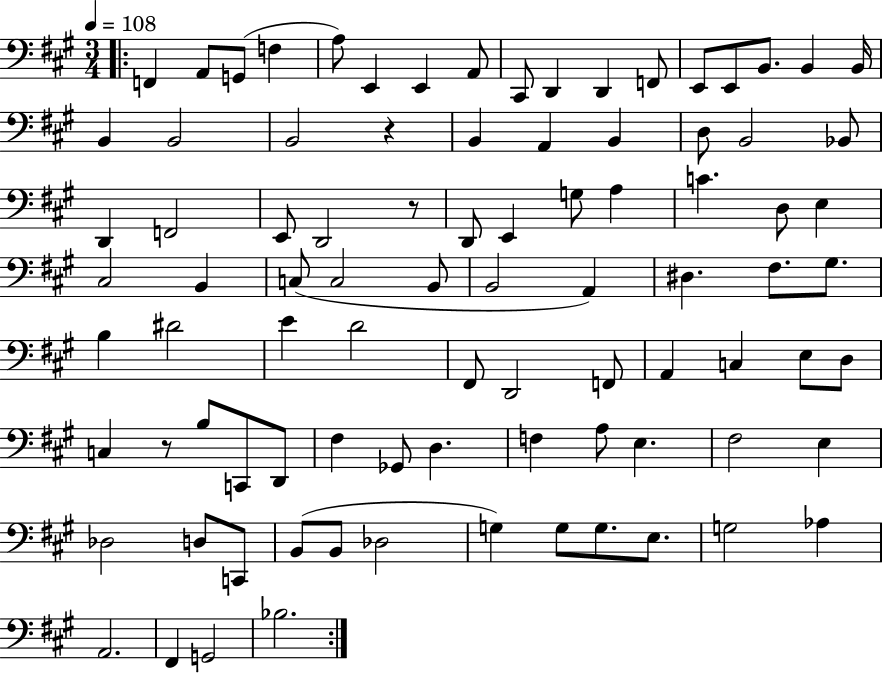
F2/q A2/e G2/e F3/q A3/e E2/q E2/q A2/e C#2/e D2/q D2/q F2/e E2/e E2/e B2/e. B2/q B2/s B2/q B2/h B2/h R/q B2/q A2/q B2/q D3/e B2/h Bb2/e D2/q F2/h E2/e D2/h R/e D2/e E2/q G3/e A3/q C4/q. D3/e E3/q C#3/h B2/q C3/e C3/h B2/e B2/h A2/q D#3/q. F#3/e. G#3/e. B3/q D#4/h E4/q D4/h F#2/e D2/h F2/e A2/q C3/q E3/e D3/e C3/q R/e B3/e C2/e D2/e F#3/q Gb2/e D3/q. F3/q A3/e E3/q. F#3/h E3/q Db3/h D3/e C2/e B2/e B2/e Db3/h G3/q G3/e G3/e. E3/e. G3/h Ab3/q A2/h. F#2/q G2/h Bb3/h.